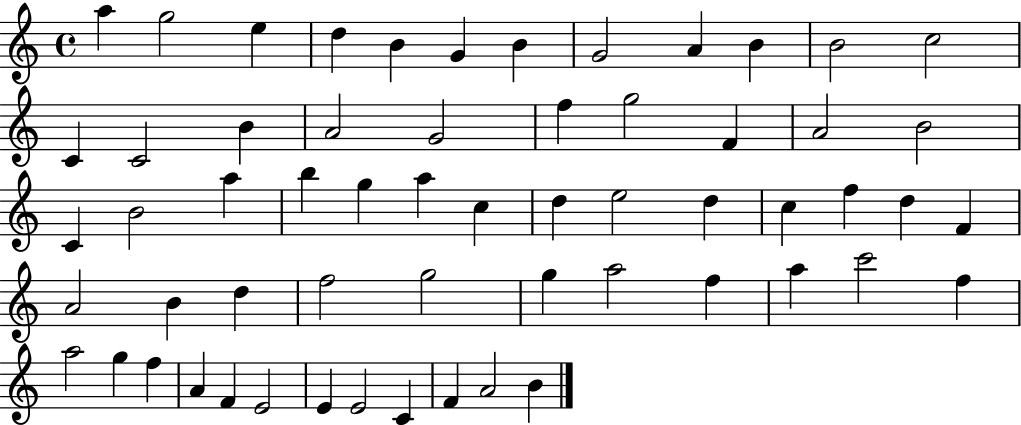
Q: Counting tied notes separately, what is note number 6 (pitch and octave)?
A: G4